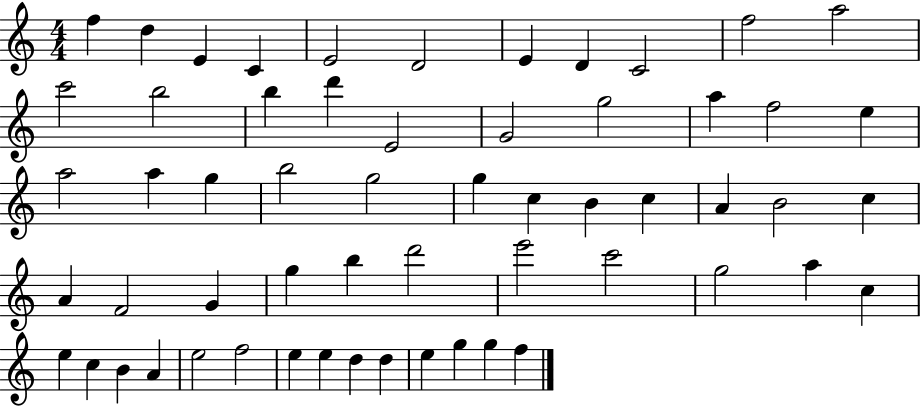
X:1
T:
M:4/4
L:1/8
K:C
f2 d2 E2 C2 | E4 D4 | E2 D2 C4 | f4 a4 |
c'4 b4 | b2 d'2 E4 | G4 g4 | a2 f4 e2 |
a4 a2 g2 | b4 g4 | g2 c2 B2 c2 | A2 B4 c2 |
A2 F4 G2 | g2 b2 d'4 | e'4 c'4 | g4 a2 c2 |
e2 c2 B2 A2 | e4 f4 | e2 e2 d2 d2 | e2 g2 g2 f2 |]